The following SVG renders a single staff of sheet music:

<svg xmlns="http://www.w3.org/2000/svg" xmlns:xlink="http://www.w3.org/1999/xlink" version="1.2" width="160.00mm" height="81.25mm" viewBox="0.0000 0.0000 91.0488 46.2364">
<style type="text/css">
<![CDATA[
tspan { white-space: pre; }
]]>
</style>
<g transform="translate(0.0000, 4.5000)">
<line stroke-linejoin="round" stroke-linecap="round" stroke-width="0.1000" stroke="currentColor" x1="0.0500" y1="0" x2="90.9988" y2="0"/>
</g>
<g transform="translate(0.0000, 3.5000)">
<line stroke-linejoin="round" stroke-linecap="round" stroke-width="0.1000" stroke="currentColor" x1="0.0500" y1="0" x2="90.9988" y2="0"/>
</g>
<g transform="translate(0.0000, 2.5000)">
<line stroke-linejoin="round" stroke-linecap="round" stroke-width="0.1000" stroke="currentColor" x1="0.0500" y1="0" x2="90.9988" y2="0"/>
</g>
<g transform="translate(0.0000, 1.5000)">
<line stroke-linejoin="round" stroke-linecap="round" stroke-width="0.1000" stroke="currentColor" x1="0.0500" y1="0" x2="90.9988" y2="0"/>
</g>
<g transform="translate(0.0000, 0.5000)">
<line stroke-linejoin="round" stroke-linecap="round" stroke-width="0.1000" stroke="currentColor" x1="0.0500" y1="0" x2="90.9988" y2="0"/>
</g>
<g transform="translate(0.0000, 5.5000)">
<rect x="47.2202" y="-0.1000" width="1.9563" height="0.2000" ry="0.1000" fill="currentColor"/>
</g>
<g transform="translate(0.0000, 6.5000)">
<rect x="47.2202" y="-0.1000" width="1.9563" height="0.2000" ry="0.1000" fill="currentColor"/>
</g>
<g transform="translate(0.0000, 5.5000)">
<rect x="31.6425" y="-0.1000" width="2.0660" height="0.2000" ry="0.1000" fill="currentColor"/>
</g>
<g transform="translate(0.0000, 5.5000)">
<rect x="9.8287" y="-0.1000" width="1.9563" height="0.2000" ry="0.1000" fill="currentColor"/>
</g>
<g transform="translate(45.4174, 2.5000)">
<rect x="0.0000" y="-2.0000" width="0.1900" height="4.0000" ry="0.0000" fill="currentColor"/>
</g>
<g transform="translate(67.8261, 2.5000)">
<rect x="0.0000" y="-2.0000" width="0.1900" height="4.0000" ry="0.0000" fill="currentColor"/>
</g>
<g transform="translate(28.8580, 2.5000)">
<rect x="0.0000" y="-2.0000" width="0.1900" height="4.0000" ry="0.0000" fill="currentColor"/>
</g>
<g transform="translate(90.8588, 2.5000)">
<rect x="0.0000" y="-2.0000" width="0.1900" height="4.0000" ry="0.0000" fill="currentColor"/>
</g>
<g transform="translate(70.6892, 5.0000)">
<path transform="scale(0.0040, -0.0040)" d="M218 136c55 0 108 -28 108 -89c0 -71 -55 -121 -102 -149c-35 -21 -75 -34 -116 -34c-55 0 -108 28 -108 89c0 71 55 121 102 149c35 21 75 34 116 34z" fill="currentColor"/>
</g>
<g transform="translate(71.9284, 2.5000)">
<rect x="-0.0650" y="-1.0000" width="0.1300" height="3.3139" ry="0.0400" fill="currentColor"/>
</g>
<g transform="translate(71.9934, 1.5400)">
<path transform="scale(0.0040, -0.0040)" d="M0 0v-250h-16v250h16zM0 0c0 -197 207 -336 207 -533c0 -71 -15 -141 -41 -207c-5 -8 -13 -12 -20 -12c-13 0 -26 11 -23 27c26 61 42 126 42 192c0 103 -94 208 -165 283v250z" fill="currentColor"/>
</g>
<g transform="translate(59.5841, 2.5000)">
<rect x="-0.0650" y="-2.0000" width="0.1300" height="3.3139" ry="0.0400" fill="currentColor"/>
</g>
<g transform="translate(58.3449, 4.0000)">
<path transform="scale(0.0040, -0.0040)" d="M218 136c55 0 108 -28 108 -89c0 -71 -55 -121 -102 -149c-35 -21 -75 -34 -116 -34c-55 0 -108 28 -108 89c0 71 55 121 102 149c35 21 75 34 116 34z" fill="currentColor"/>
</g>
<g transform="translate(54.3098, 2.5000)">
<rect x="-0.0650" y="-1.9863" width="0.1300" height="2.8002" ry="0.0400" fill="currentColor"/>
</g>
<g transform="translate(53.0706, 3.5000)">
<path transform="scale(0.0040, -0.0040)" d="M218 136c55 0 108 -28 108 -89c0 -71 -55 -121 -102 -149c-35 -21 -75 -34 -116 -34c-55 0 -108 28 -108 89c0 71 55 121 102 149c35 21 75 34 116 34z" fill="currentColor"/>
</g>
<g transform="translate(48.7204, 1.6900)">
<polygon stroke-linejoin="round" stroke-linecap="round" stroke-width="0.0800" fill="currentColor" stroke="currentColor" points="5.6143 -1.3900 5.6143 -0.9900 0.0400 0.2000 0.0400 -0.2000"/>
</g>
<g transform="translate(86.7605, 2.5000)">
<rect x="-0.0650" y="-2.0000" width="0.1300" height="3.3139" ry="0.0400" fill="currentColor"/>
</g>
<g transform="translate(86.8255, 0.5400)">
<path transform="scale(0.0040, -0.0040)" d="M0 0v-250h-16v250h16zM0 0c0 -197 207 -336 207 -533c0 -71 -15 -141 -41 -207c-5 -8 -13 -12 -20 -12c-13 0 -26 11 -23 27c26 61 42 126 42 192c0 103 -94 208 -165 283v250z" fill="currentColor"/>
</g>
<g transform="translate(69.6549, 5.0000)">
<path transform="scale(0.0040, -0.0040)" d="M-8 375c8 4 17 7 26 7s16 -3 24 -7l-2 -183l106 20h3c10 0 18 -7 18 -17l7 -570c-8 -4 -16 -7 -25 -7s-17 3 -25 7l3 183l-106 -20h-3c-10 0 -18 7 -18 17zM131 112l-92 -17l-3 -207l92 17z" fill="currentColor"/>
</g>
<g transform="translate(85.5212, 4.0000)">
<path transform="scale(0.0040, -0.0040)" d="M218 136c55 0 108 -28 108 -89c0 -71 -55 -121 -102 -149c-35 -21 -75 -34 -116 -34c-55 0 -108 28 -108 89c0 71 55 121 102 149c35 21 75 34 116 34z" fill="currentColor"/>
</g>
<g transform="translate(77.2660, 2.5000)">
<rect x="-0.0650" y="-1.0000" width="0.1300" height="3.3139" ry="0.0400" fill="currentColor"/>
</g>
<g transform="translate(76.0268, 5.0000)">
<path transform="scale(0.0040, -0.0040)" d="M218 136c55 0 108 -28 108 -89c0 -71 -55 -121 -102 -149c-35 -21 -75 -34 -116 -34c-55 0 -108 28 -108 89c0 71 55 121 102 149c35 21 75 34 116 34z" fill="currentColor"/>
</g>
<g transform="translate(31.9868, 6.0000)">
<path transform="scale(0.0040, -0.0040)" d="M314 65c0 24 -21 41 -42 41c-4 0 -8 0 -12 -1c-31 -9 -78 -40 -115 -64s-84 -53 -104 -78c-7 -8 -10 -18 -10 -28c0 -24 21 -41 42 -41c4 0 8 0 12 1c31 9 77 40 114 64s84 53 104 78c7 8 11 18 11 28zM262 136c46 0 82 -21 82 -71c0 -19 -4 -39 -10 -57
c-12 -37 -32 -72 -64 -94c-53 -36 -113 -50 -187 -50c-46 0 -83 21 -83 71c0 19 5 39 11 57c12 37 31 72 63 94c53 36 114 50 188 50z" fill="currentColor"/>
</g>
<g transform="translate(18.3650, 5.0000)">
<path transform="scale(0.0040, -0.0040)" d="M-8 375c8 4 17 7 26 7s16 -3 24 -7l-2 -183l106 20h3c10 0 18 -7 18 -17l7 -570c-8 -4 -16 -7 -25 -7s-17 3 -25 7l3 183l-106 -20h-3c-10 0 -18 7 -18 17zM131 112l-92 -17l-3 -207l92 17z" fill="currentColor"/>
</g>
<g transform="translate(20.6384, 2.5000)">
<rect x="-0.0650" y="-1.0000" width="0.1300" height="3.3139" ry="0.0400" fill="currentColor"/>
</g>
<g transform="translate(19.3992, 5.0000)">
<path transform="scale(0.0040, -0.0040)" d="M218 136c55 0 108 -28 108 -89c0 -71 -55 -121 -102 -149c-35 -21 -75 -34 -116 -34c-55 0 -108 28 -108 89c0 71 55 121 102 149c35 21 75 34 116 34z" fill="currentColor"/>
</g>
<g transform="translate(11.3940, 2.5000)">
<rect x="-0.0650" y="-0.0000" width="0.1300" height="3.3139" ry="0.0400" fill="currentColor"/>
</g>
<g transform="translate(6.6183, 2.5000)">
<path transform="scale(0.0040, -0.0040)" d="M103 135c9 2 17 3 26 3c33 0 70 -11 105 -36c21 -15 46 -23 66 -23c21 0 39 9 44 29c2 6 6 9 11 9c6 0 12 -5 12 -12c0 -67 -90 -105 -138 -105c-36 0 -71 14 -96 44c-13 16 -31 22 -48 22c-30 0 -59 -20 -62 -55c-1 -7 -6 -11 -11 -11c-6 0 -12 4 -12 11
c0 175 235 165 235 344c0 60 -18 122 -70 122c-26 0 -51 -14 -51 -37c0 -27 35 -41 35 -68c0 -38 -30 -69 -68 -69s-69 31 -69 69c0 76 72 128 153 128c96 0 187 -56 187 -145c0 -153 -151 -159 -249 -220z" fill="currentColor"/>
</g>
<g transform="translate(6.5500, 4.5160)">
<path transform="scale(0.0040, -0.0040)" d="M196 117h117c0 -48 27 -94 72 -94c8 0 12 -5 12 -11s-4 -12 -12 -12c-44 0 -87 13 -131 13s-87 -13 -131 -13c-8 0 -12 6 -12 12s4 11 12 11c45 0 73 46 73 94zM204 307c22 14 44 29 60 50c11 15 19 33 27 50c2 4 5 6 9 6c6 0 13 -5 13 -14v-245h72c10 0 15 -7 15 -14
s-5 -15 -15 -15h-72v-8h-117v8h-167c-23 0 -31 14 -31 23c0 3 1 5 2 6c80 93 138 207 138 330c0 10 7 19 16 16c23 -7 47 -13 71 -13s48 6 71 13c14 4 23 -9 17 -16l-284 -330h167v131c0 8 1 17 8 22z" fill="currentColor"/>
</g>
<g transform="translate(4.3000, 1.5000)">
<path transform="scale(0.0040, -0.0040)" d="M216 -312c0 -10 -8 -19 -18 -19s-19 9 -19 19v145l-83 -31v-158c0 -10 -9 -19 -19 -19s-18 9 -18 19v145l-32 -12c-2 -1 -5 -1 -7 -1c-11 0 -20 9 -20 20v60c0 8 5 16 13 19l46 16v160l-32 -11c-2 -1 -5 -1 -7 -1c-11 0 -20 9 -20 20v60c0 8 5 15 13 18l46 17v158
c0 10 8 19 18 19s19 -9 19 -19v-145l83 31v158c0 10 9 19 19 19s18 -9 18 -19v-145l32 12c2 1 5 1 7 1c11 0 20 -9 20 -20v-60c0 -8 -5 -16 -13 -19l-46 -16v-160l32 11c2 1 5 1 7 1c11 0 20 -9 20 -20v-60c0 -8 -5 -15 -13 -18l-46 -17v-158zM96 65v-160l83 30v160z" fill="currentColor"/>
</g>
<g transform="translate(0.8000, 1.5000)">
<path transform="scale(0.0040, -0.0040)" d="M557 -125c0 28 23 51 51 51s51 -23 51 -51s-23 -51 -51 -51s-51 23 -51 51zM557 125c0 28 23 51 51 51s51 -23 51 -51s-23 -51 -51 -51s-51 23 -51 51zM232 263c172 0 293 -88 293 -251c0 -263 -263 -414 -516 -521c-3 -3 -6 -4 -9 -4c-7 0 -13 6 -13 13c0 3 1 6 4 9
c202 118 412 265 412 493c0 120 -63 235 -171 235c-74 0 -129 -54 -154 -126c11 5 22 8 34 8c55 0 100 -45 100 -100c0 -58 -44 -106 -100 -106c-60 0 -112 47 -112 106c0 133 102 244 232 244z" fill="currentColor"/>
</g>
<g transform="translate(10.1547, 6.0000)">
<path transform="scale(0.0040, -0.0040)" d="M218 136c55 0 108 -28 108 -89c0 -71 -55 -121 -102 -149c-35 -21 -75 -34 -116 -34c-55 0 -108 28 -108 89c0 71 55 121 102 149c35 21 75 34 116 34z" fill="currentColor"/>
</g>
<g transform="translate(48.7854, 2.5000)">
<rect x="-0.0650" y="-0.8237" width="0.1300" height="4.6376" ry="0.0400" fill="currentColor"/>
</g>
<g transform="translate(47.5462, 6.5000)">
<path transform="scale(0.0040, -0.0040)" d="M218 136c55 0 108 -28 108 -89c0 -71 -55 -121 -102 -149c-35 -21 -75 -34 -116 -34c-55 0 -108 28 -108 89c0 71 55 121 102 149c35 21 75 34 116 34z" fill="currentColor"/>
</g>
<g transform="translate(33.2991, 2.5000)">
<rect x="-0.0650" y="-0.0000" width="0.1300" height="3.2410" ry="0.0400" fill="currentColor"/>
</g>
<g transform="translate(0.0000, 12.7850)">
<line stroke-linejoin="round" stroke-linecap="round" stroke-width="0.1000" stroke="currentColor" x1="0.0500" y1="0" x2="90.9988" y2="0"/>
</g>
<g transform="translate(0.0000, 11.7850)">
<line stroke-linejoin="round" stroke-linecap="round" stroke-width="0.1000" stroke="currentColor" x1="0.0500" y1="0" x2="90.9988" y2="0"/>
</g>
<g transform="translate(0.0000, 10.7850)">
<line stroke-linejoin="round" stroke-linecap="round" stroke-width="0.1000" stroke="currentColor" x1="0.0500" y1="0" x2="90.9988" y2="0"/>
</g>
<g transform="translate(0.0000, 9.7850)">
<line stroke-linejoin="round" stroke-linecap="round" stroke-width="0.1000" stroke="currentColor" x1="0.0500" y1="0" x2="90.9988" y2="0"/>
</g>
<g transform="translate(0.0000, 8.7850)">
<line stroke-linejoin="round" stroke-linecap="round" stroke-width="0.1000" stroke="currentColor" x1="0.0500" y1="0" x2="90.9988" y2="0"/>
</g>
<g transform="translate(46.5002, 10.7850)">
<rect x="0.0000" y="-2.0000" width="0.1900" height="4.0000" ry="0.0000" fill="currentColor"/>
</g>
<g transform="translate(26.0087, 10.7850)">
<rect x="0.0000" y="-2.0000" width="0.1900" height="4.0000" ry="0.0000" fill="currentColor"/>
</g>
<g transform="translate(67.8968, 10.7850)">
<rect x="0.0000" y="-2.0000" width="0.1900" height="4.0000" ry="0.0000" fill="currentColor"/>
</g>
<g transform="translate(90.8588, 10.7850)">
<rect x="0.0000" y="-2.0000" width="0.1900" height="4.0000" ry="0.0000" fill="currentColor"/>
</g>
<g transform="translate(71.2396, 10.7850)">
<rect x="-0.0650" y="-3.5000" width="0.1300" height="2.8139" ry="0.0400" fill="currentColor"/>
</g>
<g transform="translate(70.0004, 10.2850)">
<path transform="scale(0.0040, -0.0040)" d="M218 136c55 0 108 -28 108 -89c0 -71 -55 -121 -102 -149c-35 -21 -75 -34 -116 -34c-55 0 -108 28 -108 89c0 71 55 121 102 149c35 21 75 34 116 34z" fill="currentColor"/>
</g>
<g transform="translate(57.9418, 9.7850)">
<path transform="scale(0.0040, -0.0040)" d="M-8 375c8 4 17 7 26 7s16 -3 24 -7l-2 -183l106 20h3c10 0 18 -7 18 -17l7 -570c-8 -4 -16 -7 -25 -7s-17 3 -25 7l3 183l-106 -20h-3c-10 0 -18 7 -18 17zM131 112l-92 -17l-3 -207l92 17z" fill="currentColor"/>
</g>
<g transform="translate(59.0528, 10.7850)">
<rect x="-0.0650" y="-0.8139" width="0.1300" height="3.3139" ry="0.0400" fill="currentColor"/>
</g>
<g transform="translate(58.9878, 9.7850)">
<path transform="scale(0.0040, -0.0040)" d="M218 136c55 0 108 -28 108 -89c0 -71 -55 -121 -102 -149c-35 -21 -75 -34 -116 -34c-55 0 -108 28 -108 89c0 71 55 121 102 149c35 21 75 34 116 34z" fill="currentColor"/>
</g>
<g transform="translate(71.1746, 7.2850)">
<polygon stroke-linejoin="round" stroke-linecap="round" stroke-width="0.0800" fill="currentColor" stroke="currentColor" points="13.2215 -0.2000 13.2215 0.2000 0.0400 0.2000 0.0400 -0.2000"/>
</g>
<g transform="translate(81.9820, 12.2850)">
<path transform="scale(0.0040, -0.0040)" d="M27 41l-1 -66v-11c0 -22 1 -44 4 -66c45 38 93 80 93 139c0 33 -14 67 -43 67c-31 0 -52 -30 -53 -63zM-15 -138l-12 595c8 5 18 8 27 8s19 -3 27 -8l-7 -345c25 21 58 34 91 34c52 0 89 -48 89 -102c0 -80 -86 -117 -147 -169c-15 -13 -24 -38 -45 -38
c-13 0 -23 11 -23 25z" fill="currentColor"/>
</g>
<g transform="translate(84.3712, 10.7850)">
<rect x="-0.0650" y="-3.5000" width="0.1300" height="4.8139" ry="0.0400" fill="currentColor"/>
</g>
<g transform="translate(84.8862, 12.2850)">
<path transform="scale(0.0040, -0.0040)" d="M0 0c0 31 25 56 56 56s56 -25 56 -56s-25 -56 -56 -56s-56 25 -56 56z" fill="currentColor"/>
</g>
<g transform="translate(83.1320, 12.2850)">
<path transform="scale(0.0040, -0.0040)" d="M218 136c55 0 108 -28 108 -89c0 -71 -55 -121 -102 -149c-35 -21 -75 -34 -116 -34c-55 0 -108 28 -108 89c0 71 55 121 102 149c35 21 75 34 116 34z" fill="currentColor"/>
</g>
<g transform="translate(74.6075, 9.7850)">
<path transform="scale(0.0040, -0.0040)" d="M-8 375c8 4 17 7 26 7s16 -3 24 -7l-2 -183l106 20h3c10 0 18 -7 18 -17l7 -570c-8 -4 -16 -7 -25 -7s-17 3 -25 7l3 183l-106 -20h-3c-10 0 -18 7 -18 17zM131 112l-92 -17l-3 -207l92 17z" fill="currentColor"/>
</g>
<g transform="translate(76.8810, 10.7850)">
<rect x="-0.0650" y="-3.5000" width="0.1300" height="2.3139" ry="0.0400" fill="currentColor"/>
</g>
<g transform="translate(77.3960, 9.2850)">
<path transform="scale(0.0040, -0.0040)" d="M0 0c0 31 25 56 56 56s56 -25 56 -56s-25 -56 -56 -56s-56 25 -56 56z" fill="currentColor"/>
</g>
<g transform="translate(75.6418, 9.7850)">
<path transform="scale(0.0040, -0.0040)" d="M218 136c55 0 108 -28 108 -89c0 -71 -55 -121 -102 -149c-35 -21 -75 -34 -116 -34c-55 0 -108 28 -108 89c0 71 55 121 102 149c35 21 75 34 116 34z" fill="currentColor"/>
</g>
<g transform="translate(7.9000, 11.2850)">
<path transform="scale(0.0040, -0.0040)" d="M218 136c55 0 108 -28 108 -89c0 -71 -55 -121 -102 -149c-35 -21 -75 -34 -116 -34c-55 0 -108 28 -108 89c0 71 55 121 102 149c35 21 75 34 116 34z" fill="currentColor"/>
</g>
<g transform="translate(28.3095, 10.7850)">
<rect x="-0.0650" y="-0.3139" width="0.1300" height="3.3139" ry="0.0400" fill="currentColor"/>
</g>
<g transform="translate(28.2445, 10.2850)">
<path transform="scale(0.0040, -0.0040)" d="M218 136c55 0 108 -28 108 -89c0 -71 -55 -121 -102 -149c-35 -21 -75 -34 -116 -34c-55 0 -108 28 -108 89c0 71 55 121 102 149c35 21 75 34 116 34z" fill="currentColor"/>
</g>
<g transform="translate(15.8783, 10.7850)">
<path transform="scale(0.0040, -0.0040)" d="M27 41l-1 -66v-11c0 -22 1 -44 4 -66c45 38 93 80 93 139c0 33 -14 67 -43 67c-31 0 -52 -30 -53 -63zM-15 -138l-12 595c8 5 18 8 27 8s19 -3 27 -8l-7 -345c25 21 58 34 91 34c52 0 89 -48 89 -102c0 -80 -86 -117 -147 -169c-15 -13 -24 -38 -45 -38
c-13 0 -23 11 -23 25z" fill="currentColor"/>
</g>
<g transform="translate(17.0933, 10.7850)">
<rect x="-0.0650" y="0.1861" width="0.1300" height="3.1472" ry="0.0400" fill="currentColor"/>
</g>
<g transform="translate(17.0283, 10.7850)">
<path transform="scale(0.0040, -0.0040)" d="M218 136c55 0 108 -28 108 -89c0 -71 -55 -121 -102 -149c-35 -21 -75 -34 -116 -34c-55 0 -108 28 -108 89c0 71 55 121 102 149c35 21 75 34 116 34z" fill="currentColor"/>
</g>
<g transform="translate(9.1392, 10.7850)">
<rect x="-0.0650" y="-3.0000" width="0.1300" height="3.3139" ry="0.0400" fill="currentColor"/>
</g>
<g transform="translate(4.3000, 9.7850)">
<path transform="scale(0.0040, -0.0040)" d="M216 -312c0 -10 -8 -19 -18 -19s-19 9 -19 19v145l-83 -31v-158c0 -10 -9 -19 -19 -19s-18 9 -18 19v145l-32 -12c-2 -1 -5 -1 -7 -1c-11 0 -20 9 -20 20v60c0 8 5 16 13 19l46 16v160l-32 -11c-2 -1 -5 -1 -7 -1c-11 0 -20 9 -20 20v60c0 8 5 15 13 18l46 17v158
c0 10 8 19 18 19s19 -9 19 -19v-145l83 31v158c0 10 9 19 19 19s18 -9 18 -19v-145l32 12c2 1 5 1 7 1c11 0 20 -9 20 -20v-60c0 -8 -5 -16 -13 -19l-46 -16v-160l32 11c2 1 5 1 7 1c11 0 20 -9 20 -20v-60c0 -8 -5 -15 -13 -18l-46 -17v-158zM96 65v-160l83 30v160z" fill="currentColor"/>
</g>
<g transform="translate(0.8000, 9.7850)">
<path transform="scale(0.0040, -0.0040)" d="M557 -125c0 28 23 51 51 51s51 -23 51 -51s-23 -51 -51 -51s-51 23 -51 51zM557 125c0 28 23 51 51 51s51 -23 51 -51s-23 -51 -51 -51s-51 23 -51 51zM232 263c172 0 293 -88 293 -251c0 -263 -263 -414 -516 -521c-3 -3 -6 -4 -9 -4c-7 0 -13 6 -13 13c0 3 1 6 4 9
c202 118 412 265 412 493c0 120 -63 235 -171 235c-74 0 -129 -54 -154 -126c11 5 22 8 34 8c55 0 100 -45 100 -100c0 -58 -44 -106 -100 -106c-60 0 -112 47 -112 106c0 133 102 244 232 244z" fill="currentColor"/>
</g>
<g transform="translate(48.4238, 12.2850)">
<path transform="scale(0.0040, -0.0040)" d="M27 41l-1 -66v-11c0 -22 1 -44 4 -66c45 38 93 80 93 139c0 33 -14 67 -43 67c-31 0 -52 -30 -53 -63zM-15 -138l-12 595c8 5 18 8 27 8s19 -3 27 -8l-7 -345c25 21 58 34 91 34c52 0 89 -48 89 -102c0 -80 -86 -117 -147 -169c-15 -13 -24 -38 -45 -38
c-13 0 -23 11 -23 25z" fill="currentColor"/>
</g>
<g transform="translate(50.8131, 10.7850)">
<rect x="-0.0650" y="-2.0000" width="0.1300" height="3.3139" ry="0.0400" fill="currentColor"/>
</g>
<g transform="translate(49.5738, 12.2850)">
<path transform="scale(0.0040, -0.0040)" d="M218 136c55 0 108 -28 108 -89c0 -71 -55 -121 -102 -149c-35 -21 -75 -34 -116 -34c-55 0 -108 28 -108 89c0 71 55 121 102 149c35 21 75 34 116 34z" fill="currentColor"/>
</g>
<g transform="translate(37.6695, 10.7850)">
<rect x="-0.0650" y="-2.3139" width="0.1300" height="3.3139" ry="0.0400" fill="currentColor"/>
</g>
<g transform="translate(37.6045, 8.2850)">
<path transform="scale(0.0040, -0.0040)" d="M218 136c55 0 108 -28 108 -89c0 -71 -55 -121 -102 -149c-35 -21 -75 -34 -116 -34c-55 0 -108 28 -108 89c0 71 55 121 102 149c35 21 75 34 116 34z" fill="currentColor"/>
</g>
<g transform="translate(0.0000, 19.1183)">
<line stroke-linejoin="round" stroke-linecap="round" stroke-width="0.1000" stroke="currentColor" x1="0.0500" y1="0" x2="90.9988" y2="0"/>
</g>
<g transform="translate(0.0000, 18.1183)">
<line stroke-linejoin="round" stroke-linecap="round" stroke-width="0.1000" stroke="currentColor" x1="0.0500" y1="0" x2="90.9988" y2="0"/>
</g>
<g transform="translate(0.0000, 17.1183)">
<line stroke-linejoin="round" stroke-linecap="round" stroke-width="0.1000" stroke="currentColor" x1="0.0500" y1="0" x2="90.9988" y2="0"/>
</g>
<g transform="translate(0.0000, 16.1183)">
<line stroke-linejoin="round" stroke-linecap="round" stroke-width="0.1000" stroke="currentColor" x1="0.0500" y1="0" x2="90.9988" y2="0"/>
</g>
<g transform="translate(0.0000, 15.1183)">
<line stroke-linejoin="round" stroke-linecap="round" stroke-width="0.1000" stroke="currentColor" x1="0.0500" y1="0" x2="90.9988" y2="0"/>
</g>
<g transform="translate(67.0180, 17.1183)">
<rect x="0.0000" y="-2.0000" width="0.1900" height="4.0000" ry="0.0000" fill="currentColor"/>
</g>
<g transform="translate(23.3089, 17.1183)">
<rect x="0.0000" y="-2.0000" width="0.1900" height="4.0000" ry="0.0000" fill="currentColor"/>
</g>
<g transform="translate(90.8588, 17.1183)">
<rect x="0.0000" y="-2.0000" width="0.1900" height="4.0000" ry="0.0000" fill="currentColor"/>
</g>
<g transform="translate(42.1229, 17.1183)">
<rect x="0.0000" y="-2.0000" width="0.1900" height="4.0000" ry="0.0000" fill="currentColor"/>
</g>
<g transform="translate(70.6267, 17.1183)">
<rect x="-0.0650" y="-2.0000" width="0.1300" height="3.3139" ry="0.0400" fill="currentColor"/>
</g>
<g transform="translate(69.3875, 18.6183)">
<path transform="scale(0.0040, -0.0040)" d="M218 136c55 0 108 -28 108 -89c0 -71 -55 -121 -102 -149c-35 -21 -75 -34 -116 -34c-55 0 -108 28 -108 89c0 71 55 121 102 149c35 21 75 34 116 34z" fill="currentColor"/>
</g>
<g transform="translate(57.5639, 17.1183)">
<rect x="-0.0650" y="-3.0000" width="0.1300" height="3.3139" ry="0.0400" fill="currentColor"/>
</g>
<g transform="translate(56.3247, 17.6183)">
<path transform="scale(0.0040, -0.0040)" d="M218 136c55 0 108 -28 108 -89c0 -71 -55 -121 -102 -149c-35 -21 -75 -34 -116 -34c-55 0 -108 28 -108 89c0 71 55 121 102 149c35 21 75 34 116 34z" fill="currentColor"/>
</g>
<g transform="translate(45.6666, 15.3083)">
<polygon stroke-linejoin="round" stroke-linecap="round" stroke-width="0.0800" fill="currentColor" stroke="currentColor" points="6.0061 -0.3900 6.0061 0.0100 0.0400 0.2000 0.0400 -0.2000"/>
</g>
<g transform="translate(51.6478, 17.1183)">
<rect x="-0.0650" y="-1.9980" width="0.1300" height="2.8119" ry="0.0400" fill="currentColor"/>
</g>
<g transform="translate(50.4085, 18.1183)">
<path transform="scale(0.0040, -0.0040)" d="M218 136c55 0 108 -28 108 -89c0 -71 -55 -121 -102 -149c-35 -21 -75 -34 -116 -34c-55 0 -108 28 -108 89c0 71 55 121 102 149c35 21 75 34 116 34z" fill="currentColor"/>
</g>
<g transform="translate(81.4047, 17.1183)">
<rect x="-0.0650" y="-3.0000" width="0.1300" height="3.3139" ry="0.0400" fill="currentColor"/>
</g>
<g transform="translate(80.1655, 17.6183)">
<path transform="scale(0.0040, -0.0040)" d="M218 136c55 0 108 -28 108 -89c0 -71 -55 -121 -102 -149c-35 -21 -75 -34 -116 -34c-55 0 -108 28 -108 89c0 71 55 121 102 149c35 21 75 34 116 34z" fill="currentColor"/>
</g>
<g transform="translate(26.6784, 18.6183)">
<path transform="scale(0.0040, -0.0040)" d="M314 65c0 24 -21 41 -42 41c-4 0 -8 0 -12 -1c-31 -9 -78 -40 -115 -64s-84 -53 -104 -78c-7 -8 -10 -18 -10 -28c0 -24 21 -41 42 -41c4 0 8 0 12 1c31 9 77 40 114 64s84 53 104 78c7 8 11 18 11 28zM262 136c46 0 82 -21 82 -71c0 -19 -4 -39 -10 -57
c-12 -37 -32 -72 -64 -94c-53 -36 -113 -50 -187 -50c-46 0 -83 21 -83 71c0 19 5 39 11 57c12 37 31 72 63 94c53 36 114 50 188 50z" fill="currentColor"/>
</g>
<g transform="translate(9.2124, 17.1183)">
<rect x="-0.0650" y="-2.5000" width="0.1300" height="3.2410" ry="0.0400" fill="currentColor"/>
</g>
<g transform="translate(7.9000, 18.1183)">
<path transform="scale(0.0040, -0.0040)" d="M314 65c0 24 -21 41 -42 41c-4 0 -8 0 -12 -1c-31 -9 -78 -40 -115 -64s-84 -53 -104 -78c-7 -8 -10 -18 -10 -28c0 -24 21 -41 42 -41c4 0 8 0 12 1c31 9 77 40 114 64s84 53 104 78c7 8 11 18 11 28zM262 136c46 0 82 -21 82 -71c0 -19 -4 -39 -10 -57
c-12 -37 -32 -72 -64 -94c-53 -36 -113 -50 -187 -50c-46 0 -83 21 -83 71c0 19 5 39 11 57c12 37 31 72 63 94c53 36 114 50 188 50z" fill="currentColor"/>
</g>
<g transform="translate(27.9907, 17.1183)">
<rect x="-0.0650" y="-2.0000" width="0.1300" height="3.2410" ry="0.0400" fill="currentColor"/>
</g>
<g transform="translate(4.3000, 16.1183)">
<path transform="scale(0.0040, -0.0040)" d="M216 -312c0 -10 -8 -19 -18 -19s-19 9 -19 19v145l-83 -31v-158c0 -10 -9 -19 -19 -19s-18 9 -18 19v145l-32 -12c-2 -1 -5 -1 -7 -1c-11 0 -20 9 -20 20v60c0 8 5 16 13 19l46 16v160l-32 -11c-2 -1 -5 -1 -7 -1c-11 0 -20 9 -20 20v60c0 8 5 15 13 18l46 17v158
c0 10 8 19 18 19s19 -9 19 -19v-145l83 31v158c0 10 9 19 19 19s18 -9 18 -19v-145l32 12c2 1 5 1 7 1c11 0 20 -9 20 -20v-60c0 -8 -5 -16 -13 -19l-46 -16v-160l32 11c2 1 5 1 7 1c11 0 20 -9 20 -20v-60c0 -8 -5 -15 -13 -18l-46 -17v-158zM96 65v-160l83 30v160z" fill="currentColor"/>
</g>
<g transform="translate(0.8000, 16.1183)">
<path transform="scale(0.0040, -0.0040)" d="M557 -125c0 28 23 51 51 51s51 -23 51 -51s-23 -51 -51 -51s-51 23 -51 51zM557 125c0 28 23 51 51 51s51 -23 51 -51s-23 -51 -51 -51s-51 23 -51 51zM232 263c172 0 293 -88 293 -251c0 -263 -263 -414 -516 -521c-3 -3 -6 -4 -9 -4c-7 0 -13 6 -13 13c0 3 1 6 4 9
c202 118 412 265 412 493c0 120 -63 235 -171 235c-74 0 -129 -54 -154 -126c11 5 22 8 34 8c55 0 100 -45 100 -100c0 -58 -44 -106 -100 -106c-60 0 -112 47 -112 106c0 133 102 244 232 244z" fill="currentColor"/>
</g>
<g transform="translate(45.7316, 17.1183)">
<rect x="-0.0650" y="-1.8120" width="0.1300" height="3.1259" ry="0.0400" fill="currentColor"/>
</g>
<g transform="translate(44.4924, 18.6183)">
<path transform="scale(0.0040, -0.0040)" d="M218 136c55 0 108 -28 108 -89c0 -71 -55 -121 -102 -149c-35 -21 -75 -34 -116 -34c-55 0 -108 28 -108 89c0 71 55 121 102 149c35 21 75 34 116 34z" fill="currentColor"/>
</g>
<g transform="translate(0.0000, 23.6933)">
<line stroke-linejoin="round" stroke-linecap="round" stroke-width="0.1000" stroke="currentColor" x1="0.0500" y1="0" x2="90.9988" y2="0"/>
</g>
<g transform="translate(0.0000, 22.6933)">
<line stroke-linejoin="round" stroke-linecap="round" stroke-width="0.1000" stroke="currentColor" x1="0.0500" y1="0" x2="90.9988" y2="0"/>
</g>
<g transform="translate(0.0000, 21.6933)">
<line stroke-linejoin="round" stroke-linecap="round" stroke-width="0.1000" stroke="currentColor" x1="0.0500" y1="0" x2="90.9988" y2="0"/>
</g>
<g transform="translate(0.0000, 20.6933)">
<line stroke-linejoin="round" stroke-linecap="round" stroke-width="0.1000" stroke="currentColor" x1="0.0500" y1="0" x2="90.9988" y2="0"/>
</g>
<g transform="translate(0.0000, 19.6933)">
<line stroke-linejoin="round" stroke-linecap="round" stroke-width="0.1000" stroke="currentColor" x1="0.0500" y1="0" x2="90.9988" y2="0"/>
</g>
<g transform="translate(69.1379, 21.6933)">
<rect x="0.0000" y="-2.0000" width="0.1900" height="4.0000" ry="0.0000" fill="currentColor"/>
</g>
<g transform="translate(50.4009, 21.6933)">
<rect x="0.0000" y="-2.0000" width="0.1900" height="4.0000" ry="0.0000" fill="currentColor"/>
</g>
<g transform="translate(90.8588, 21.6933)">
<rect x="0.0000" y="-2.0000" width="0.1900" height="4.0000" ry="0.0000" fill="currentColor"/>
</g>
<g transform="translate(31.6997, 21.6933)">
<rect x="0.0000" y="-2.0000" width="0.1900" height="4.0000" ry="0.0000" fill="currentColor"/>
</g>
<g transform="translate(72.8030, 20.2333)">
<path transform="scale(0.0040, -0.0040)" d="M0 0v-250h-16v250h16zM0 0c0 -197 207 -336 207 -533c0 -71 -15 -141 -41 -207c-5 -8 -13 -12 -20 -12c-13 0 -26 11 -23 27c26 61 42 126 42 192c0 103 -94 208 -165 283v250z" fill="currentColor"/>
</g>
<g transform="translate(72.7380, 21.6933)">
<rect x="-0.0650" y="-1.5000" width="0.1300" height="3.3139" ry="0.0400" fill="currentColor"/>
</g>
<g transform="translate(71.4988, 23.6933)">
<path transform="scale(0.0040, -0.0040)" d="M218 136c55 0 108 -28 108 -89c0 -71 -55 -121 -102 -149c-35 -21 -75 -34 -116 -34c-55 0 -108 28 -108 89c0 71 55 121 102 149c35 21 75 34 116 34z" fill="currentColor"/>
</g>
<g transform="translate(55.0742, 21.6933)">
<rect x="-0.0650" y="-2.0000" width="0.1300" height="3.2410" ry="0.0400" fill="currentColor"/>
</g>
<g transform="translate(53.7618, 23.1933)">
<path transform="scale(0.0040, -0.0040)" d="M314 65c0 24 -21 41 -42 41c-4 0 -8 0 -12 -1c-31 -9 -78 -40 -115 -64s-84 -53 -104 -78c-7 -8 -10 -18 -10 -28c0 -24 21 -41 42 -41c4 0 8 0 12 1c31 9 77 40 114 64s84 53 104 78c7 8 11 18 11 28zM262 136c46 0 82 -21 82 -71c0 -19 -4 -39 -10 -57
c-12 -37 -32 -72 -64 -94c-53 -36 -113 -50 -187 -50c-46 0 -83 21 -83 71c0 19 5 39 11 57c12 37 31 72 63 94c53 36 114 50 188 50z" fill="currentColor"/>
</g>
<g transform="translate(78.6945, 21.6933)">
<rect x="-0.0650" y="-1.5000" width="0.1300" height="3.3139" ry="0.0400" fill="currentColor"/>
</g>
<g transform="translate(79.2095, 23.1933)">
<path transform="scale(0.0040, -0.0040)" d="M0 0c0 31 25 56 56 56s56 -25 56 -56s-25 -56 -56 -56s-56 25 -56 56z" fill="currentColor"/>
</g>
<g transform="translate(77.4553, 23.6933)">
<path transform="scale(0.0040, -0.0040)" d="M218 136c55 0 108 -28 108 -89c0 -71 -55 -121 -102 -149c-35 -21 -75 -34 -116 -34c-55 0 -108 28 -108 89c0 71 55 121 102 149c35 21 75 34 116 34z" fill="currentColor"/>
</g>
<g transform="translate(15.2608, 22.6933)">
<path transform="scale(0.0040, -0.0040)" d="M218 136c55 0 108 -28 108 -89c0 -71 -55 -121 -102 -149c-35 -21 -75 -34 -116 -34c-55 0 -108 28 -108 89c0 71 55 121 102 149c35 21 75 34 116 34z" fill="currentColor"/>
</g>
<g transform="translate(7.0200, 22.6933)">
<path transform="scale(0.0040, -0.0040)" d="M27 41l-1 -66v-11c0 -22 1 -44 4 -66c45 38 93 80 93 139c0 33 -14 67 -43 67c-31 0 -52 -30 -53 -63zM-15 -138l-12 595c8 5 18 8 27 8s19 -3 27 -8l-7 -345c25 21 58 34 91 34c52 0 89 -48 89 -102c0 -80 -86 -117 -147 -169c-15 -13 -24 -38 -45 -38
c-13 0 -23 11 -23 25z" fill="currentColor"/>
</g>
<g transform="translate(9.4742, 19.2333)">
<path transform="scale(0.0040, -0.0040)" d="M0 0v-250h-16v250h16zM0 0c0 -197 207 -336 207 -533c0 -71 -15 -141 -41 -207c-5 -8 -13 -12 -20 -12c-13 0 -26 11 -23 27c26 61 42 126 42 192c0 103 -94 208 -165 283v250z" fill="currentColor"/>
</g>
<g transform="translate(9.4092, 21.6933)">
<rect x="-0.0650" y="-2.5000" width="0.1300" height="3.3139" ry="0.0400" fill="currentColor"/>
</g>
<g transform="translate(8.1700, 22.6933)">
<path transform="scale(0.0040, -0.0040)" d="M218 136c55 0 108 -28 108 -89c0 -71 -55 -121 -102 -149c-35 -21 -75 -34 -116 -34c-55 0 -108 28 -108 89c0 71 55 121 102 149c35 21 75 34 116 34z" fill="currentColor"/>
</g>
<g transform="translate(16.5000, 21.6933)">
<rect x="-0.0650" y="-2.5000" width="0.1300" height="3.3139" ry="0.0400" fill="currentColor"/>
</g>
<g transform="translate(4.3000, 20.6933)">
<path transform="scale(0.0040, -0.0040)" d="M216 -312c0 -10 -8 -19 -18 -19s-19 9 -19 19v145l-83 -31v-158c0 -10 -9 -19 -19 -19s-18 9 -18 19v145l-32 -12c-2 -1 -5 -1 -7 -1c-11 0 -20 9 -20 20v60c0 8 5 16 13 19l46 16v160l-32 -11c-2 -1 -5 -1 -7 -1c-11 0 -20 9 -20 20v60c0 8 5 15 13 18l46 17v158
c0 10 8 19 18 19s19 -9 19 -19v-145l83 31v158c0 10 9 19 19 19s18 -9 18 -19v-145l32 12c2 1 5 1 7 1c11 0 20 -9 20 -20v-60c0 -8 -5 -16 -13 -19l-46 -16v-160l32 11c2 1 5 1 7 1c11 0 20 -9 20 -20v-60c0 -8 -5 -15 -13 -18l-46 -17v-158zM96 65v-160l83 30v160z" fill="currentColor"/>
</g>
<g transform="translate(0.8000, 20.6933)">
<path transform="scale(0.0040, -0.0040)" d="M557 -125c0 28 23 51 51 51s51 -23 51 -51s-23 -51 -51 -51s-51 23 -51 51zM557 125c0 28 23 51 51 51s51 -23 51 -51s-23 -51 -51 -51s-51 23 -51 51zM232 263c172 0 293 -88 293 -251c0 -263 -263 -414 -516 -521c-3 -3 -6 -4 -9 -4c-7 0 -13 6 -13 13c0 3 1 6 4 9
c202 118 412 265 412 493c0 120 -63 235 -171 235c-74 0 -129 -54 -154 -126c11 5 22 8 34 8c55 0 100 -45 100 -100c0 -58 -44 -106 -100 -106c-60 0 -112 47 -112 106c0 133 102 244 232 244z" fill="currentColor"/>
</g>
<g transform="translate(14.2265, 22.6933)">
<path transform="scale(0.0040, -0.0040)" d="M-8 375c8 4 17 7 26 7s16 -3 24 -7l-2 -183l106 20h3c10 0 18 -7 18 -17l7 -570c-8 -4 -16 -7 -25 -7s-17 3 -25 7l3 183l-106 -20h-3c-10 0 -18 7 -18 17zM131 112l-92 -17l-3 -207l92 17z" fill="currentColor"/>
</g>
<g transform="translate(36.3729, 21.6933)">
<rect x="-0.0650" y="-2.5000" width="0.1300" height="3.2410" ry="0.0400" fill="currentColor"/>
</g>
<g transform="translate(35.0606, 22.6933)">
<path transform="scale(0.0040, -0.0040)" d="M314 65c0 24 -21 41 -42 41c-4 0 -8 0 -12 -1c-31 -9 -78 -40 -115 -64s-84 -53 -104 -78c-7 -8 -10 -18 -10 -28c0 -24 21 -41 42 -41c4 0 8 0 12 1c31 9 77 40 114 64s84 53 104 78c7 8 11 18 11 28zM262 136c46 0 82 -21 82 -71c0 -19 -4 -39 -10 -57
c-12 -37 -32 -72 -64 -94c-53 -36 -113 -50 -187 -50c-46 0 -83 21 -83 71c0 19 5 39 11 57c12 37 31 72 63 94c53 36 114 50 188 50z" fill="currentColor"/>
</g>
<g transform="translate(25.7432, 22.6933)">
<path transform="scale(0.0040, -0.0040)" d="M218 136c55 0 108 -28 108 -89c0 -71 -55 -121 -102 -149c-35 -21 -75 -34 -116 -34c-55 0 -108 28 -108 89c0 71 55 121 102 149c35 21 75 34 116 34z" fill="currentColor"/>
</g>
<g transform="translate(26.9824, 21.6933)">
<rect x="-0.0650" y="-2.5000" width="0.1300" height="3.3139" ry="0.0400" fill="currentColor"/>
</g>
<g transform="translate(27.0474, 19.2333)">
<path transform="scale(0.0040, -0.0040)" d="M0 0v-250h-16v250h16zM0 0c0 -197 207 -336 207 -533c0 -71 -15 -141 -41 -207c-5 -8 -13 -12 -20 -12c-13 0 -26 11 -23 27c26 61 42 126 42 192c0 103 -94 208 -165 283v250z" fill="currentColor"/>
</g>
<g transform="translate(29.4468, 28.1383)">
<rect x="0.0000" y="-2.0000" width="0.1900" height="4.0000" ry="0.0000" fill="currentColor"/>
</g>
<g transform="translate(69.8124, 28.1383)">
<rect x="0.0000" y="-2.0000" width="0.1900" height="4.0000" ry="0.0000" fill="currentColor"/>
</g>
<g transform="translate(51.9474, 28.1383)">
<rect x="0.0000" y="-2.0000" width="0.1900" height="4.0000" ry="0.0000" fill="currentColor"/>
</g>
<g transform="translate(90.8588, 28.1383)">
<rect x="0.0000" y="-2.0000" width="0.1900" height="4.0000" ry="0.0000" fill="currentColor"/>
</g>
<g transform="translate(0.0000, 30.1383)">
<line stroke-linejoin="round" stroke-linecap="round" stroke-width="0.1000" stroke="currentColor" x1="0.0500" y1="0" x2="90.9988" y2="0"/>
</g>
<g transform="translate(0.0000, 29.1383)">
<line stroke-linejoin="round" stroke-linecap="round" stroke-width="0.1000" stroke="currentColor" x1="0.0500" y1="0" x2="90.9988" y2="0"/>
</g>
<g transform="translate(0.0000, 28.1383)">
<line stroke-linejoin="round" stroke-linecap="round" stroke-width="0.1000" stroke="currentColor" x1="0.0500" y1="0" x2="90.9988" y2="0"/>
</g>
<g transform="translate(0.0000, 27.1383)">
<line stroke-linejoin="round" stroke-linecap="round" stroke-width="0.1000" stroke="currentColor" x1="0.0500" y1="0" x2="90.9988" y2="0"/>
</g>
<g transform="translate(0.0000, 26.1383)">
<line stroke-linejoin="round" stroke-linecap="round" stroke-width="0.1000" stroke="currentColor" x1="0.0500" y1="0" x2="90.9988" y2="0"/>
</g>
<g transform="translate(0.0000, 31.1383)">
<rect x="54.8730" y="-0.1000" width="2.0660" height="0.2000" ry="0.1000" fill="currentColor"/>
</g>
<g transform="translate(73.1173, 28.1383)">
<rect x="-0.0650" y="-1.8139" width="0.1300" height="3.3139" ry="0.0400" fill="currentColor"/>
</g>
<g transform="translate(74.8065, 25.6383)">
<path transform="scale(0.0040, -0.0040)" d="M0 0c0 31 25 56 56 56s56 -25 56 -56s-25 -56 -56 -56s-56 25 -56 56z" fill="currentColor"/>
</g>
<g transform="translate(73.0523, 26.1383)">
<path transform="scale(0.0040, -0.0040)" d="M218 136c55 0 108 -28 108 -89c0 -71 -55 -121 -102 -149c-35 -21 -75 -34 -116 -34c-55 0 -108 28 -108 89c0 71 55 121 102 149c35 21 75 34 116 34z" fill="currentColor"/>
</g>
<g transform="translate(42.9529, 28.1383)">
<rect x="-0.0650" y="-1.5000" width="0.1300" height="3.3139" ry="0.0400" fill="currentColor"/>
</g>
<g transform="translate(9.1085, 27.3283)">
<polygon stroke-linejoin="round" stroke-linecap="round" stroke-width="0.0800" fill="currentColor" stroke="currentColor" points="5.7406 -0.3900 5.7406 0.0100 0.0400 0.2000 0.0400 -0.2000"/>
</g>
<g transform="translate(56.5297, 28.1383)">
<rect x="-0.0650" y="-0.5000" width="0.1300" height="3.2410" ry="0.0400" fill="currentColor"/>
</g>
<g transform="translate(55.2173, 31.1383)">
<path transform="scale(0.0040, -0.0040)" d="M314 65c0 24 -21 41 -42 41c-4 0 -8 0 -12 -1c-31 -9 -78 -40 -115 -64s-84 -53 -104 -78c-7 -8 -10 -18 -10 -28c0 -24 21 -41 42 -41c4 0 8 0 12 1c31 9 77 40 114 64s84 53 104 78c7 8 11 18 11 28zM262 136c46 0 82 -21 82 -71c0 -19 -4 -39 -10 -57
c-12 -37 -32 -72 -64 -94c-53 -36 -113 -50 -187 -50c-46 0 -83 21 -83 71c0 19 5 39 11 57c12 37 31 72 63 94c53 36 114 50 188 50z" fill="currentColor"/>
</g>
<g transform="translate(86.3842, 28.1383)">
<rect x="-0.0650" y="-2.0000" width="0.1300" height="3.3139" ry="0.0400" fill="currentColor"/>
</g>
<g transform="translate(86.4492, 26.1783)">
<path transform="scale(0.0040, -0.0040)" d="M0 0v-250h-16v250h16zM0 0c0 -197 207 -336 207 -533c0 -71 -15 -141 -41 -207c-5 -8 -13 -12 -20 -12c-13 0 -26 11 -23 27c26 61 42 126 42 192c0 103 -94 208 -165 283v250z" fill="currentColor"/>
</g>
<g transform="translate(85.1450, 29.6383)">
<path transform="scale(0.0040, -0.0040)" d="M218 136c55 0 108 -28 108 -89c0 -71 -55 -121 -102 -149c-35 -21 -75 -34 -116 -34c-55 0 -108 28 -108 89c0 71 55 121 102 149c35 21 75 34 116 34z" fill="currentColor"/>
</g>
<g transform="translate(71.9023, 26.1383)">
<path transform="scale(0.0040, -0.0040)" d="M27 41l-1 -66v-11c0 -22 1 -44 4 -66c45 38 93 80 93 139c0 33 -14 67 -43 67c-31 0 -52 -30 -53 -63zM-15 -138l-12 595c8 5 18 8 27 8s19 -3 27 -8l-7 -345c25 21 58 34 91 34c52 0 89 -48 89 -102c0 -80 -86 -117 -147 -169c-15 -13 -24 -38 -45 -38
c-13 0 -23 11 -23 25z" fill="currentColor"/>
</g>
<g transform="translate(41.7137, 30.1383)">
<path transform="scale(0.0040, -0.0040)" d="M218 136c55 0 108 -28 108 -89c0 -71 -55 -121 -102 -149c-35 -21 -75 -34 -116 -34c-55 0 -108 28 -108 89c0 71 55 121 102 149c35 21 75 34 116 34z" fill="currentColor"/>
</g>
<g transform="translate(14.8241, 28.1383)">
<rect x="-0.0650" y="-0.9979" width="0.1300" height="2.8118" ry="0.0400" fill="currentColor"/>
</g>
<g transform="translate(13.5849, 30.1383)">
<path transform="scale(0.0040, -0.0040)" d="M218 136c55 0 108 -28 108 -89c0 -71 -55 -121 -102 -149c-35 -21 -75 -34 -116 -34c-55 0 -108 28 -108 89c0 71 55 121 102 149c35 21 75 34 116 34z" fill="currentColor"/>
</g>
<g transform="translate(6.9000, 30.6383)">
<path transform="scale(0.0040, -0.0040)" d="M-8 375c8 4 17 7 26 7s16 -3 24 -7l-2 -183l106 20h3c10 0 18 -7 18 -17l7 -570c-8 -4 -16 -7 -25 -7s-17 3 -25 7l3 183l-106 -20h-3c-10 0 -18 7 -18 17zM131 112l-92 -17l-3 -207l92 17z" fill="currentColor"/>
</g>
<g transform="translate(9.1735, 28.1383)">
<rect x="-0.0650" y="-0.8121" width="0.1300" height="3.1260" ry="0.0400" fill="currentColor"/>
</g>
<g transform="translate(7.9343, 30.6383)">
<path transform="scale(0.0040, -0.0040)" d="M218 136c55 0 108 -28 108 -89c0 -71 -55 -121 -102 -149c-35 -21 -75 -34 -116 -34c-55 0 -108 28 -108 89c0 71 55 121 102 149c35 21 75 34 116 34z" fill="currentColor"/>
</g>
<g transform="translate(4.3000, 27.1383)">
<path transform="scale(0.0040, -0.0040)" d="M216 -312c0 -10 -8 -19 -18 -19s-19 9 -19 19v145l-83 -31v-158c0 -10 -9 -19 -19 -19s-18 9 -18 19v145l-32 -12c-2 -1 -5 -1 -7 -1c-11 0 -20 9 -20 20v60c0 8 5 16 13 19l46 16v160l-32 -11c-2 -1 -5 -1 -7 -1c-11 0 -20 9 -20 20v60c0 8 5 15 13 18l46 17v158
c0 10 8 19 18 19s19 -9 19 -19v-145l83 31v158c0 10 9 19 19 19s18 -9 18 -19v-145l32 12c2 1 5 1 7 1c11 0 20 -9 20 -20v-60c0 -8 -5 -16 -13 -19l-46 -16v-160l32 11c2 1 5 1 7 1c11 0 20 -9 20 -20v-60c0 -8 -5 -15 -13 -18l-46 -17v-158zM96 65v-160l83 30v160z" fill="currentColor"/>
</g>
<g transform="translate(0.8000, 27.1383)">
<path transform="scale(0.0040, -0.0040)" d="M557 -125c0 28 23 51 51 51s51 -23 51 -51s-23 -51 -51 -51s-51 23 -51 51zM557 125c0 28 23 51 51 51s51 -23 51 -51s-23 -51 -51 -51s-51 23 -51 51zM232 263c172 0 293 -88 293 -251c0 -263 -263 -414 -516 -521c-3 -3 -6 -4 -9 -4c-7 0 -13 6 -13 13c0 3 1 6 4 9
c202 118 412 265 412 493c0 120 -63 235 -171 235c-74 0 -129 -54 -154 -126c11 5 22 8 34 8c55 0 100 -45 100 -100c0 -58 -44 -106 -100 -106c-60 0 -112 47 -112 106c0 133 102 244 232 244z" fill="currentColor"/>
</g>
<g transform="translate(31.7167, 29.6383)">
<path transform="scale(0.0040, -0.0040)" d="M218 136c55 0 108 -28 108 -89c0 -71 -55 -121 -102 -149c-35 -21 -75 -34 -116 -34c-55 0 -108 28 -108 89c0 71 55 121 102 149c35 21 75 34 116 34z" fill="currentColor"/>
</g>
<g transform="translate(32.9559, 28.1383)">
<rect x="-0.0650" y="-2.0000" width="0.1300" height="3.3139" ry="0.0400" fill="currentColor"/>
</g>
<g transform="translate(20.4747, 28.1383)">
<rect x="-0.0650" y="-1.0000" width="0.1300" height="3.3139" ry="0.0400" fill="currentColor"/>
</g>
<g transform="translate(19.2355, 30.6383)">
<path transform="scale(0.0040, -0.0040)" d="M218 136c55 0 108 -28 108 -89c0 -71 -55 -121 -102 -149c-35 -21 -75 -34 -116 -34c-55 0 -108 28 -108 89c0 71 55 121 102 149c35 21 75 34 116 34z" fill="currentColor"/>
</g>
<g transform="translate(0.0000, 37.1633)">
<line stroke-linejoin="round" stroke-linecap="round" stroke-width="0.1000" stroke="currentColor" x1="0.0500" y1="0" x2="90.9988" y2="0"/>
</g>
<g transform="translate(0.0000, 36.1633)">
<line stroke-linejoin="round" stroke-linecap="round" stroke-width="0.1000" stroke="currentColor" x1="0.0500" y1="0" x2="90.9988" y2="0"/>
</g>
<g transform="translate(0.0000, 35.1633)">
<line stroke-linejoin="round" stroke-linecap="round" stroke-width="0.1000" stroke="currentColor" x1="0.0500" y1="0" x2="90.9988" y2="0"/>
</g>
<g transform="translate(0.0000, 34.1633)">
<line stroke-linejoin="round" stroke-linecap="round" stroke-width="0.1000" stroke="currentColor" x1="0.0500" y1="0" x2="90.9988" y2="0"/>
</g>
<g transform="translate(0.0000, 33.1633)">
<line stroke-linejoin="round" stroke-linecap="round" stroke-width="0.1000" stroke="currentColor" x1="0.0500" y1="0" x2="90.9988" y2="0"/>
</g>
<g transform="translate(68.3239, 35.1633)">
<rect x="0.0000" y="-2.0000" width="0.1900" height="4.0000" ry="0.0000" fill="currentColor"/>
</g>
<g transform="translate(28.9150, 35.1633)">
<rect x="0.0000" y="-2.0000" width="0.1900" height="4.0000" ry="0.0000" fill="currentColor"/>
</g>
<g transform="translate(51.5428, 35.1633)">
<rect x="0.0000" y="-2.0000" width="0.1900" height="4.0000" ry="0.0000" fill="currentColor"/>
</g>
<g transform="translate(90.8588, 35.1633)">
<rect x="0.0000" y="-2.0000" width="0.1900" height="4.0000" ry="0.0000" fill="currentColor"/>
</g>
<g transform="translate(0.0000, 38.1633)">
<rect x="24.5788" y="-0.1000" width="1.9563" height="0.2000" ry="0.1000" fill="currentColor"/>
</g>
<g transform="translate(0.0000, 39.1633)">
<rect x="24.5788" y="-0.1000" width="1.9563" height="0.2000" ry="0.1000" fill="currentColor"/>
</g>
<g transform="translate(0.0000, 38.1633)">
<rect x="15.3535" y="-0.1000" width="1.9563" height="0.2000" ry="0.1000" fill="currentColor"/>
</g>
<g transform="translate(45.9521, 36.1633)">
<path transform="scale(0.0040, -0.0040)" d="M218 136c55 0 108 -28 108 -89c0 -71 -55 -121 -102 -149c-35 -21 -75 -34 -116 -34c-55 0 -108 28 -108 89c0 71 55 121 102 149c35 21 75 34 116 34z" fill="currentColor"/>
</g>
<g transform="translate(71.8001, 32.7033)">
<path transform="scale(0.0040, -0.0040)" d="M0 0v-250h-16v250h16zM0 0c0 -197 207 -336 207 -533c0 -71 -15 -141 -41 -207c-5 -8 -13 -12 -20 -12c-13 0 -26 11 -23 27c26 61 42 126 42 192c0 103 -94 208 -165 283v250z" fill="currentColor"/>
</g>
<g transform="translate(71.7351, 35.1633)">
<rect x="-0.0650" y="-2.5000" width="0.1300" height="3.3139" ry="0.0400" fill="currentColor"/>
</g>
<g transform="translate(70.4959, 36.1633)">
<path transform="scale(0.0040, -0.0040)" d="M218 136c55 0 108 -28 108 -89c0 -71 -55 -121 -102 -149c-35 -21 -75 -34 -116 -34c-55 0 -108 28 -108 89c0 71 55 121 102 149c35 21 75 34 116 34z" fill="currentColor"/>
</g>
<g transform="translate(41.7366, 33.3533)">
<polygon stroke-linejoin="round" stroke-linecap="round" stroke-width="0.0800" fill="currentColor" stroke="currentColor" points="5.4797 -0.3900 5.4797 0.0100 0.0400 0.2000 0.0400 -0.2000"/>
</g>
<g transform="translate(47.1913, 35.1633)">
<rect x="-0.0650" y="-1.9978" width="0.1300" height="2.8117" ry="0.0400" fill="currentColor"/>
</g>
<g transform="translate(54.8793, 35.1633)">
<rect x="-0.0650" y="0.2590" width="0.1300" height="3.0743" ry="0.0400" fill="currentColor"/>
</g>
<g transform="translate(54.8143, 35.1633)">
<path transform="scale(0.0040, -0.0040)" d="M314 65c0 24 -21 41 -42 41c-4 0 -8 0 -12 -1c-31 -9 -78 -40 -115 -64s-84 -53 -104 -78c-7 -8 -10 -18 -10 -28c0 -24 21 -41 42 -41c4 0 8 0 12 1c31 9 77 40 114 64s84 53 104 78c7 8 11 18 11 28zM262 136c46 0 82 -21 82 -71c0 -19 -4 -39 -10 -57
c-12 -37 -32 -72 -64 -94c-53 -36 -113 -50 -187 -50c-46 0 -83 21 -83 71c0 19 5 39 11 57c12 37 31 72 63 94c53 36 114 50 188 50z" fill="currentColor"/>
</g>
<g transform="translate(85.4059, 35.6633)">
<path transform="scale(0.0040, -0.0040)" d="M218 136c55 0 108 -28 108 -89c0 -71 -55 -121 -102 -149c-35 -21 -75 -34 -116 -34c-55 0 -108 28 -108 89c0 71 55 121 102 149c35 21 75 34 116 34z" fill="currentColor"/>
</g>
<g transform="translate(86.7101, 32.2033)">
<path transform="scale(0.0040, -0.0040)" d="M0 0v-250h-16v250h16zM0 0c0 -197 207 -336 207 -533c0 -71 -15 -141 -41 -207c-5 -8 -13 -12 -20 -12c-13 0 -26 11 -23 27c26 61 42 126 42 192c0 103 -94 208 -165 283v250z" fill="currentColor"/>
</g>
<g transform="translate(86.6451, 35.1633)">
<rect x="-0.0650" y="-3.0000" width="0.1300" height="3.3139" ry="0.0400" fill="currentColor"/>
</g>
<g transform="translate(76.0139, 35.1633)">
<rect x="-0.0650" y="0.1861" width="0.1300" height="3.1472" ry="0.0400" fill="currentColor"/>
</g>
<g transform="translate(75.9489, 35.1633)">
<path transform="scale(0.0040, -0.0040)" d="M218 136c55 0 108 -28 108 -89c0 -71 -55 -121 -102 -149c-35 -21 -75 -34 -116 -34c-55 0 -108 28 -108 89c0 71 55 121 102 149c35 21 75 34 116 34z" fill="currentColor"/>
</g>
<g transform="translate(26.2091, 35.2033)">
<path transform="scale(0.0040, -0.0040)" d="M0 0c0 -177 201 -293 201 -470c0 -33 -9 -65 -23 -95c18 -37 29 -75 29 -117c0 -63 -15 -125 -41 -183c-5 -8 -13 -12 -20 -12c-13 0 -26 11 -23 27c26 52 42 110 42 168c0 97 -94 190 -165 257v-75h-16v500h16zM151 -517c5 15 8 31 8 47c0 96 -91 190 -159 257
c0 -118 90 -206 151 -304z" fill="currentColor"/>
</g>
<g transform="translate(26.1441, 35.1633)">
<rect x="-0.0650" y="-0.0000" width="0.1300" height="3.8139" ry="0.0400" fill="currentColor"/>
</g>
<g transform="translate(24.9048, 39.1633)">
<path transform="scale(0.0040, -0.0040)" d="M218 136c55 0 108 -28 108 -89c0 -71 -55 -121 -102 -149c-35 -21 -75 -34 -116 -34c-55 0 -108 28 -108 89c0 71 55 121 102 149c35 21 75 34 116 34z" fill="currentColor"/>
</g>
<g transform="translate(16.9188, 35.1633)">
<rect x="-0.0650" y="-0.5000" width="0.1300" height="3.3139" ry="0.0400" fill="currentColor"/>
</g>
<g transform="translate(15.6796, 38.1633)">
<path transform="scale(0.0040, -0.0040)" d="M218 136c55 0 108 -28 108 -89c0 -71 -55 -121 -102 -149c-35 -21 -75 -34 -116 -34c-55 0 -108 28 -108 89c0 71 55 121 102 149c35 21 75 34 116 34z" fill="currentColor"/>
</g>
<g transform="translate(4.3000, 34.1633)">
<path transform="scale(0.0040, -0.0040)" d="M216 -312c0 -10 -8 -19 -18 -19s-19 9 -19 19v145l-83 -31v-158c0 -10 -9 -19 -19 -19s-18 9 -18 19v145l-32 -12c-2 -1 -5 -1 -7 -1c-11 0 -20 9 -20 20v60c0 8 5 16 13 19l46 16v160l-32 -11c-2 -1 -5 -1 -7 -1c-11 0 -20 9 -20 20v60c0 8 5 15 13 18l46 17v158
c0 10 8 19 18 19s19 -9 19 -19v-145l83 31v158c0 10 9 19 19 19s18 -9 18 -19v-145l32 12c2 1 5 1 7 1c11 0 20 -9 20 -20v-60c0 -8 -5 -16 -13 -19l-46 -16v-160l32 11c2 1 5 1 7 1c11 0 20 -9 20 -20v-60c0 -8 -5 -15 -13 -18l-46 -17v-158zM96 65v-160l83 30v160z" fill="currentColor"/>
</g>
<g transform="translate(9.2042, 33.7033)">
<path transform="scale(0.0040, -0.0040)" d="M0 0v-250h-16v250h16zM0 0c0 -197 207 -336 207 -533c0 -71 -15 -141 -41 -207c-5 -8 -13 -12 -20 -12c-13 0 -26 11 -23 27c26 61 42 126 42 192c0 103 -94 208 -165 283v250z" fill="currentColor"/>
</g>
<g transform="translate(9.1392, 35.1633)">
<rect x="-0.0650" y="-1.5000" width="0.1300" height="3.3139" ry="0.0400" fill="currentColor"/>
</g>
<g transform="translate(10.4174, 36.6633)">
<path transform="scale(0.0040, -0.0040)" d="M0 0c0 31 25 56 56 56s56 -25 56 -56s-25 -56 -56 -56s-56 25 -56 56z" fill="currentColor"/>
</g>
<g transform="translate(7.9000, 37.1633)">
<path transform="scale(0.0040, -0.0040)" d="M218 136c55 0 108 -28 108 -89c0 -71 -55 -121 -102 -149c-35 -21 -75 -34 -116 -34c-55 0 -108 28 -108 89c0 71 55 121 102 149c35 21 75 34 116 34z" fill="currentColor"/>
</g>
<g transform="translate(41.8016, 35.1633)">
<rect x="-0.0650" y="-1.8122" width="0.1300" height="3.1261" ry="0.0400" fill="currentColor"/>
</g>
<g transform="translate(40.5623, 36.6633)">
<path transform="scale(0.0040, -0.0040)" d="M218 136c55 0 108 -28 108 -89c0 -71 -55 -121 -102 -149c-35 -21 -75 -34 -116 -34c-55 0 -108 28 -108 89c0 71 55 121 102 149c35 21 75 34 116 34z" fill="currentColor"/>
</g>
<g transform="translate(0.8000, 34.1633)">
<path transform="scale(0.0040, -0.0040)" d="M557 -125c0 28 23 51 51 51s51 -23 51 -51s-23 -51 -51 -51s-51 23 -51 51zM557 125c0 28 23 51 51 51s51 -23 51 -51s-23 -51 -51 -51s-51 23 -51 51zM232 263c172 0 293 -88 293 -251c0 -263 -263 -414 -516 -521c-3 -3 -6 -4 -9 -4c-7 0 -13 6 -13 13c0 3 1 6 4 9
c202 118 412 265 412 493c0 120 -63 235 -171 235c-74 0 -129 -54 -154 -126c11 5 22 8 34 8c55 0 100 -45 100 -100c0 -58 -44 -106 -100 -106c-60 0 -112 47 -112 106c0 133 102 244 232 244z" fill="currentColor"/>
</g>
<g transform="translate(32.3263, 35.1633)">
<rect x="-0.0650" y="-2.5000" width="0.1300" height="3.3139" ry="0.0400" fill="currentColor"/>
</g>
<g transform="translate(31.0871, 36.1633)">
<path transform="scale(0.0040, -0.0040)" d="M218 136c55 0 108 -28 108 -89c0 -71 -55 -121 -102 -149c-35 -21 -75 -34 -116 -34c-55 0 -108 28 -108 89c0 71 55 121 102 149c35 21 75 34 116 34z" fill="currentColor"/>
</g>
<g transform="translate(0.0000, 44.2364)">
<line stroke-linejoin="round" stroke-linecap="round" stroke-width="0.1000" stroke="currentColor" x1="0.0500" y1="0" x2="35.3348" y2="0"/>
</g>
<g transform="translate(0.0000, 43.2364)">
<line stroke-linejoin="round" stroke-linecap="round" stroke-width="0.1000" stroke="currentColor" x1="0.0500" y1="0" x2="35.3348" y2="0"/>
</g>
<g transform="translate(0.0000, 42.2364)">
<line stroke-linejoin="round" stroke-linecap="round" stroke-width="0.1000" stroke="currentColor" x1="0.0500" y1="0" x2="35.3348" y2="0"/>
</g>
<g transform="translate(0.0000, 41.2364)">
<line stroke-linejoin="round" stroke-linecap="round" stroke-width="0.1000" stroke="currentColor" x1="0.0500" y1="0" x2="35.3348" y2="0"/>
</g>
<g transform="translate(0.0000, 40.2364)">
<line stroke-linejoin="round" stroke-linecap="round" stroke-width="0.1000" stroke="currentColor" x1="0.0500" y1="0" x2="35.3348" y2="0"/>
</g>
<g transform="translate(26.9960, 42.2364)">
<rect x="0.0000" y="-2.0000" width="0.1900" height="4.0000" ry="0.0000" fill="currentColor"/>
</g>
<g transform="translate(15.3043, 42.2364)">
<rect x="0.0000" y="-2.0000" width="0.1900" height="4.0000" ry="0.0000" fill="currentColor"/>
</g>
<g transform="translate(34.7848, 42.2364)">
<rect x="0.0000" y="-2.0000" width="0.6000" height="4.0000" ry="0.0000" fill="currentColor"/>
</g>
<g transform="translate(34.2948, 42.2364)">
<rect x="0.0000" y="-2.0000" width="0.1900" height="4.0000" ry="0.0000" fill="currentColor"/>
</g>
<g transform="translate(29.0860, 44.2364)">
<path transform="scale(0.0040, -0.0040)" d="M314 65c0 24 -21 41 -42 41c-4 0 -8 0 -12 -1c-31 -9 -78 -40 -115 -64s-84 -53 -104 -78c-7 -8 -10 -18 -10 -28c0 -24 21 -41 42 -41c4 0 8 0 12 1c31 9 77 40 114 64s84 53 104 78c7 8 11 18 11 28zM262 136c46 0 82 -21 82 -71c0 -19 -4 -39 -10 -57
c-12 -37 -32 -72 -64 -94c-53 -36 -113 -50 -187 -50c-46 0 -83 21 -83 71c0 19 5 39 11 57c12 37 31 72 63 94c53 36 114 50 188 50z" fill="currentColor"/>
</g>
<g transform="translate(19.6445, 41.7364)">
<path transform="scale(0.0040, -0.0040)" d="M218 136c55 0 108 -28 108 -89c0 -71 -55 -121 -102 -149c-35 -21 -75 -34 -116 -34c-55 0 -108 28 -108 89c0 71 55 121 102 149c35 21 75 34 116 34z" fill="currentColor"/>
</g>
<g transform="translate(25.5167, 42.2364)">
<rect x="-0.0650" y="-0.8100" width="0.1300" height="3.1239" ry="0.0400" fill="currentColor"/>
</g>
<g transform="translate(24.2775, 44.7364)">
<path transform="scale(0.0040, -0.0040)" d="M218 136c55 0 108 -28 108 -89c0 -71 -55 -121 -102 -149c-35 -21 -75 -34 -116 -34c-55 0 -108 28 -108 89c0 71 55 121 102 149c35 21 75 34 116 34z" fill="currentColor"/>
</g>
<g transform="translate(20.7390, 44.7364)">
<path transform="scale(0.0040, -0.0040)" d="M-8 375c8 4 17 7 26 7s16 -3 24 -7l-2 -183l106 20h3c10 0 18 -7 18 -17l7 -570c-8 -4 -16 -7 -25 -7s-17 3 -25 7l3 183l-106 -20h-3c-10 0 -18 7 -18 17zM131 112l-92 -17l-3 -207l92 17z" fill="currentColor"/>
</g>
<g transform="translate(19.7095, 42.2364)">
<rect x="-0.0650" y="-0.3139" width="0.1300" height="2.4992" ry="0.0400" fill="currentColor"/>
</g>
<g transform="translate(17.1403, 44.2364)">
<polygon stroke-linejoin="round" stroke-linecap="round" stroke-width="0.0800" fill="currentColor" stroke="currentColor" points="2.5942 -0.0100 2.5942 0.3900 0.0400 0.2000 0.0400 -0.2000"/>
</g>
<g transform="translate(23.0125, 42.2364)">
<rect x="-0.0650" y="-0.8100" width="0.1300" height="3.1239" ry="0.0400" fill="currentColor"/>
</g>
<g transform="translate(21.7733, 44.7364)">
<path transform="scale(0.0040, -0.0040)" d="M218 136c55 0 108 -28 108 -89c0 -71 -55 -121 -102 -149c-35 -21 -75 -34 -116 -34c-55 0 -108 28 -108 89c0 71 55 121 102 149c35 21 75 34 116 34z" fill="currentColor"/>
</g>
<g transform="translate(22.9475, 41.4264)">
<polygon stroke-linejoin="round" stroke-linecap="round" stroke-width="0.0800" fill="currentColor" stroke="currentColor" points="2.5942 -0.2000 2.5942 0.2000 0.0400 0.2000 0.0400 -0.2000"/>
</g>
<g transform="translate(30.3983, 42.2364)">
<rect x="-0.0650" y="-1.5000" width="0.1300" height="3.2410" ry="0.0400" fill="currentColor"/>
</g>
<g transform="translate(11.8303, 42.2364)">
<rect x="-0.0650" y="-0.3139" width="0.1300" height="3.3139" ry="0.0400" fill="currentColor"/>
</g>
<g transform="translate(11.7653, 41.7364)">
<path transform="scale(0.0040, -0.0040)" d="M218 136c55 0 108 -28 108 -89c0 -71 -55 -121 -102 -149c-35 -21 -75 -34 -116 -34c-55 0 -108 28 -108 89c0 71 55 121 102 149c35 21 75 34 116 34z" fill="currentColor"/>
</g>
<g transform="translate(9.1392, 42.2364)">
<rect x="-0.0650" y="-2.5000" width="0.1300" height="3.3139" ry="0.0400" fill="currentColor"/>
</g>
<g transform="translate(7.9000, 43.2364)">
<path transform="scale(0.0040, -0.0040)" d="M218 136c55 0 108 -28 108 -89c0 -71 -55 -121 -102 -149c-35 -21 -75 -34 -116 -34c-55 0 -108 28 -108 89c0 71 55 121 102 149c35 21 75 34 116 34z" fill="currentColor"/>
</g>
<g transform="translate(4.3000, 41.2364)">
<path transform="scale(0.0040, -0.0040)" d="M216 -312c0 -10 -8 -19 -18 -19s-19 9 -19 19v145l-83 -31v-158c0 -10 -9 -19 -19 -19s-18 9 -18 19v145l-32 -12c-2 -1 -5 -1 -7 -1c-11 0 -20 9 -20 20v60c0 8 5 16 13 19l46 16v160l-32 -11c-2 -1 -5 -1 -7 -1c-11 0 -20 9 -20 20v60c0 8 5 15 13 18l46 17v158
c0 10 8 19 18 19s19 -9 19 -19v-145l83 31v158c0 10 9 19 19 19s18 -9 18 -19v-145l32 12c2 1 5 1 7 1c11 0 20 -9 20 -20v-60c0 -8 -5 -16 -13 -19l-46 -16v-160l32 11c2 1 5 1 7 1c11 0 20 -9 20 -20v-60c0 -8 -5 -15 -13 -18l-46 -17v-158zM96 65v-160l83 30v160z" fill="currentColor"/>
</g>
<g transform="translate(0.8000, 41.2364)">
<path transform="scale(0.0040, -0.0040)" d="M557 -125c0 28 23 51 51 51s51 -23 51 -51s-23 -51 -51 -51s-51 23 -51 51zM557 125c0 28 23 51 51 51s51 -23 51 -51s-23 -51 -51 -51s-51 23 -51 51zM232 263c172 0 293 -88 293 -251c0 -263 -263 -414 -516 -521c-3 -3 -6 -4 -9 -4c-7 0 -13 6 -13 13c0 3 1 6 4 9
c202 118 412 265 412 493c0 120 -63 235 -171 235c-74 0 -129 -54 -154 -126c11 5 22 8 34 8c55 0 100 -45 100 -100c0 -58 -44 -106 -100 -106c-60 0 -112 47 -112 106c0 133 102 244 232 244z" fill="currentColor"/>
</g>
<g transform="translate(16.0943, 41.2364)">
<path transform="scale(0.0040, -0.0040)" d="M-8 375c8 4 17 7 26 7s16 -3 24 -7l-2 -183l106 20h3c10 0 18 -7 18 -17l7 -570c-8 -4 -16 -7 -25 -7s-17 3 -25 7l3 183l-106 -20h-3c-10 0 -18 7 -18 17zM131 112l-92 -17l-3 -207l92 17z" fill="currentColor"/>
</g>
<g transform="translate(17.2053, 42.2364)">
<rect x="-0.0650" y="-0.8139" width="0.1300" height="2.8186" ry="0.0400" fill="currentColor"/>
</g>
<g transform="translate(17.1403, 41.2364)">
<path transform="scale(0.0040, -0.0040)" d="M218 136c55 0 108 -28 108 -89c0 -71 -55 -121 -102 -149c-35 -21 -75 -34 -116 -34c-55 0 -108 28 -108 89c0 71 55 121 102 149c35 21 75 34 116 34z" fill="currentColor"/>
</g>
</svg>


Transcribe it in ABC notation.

X:1
T:
M:2/4
L:1/8
K:G clef=bass
D,,2 =F,,2 | D,,4 | C,, B,, A,,2 | =F,, =F,,2 A,, |
C,2 _D,2 | E,2 B,2 | _A,,2 =F,2 | E, =F,3/2 _A,,3/2 |
B,,4 | A,,4 | A,, B,, C,2 | A,,2 C,2 |
_B,, =B,,2 =B,, | B,,4 | A,,4 | G,, G,,3 |
=F,, G,, =F,,2 | A,,2 G,,2 | E,,4 | _A,3 =A,, |
G,,3/2 E,,2 C,,/2 | B,,2 A,, B,, | D,4 | B,, D,2 C, |
B,,2 E,2 | =F, E, =F,, =F,, | G,,4 |]